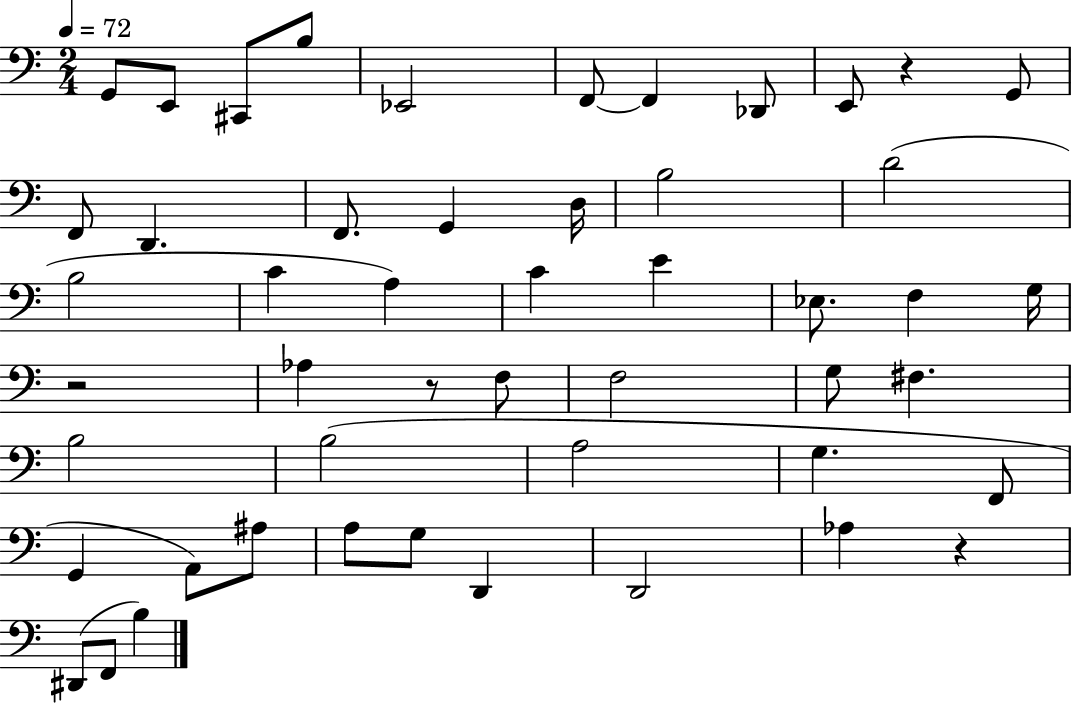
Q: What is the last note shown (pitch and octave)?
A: B3